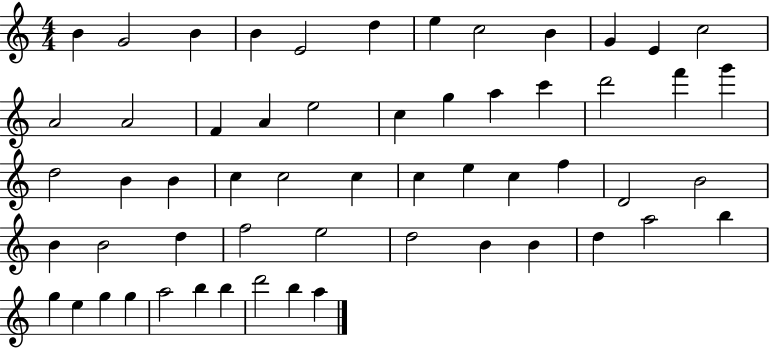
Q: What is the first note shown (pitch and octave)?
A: B4